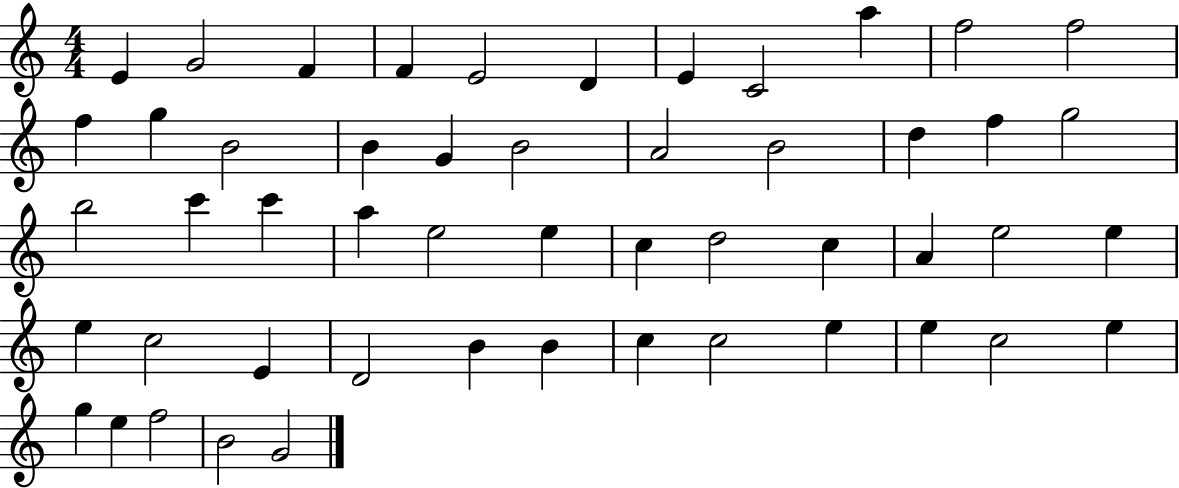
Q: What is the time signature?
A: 4/4